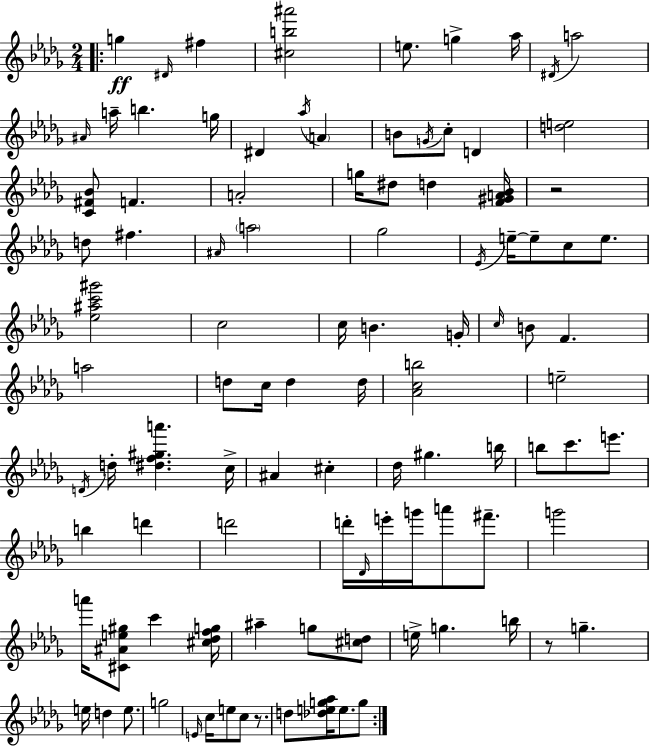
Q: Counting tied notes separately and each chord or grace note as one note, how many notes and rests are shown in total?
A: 101